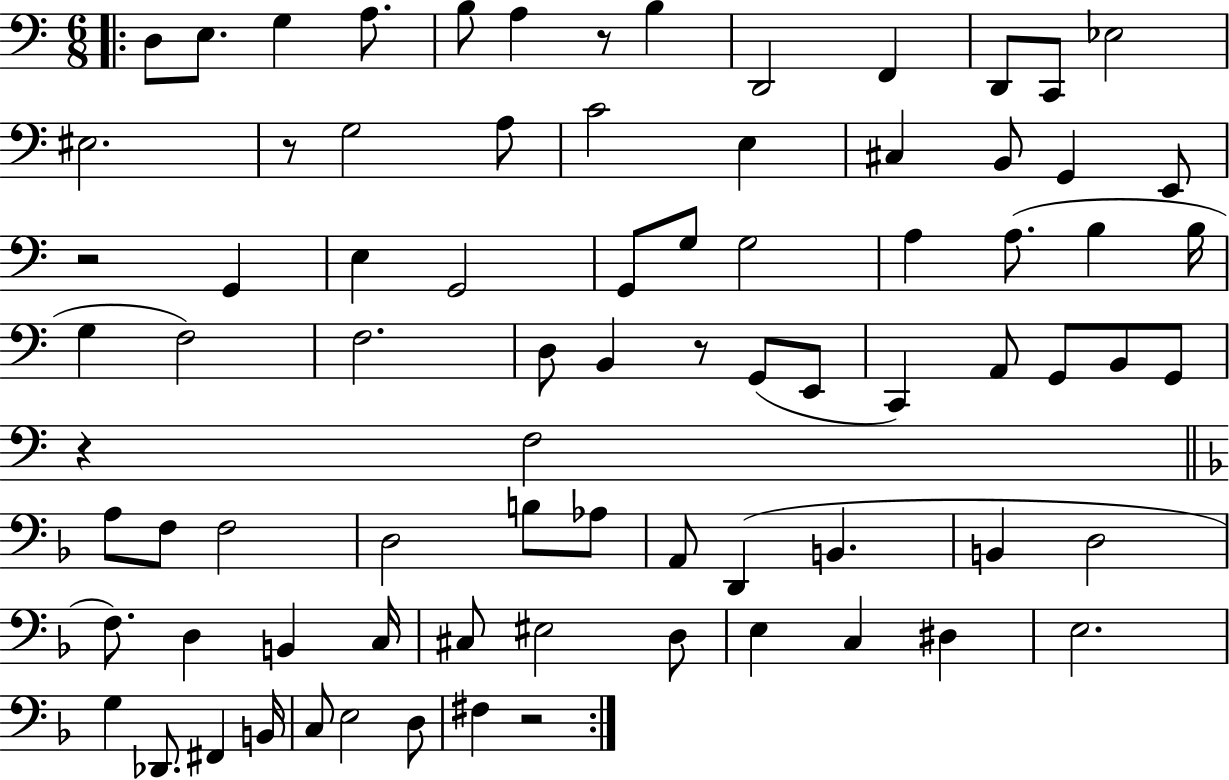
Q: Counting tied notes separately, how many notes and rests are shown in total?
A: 80